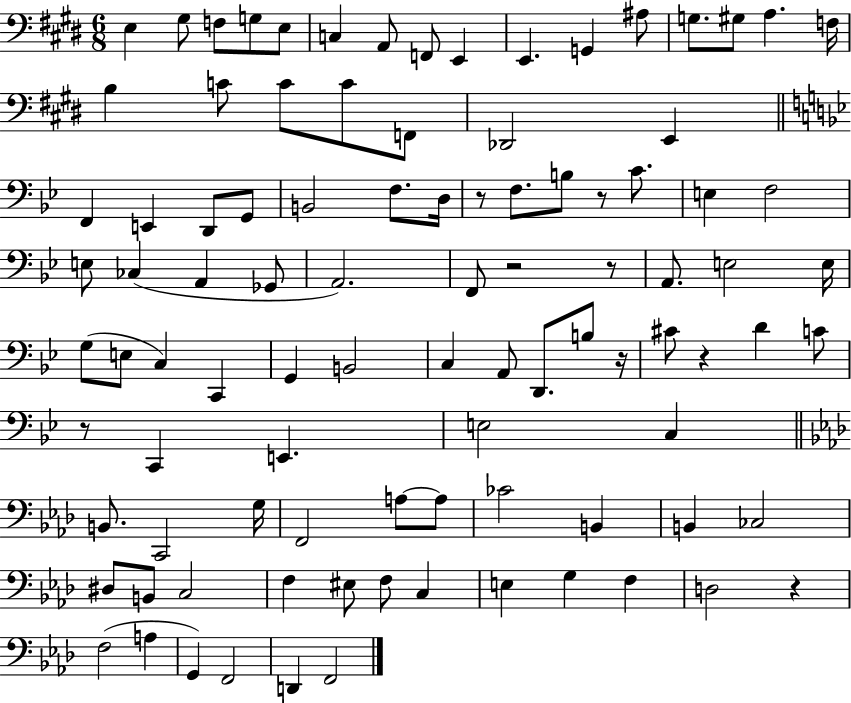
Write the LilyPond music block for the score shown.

{
  \clef bass
  \numericTimeSignature
  \time 6/8
  \key e \major
  e4 gis8 f8 g8 e8 | c4 a,8 f,8 e,4 | e,4. g,4 ais8 | g8. gis8 a4. f16 | \break b4 c'8 c'8 c'8 f,8 | des,2 e,4 | \bar "||" \break \key g \minor f,4 e,4 d,8 g,8 | b,2 f8. d16 | r8 f8. b8 r8 c'8. | e4 f2 | \break e8 ces4( a,4 ges,8 | a,2.) | f,8 r2 r8 | a,8. e2 e16 | \break g8( e8 c4) c,4 | g,4 b,2 | c4 a,8 d,8. b8 r16 | cis'8 r4 d'4 c'8 | \break r8 c,4 e,4. | e2 c4 | \bar "||" \break \key aes \major b,8. c,2 g16 | f,2 a8~ a8 | ces'2 b,4 | b,4 ces2 | \break dis8 b,8 c2 | f4 eis8 f8 c4 | e4 g4 f4 | d2 r4 | \break f2( a4 | g,4) f,2 | d,4 f,2 | \bar "|."
}